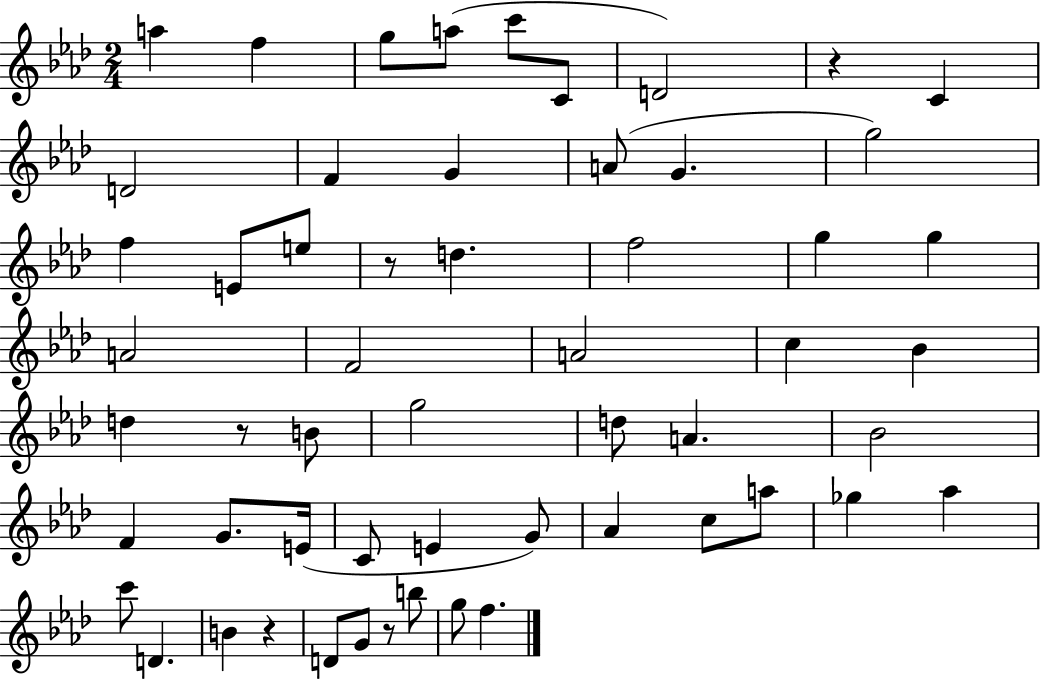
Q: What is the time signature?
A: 2/4